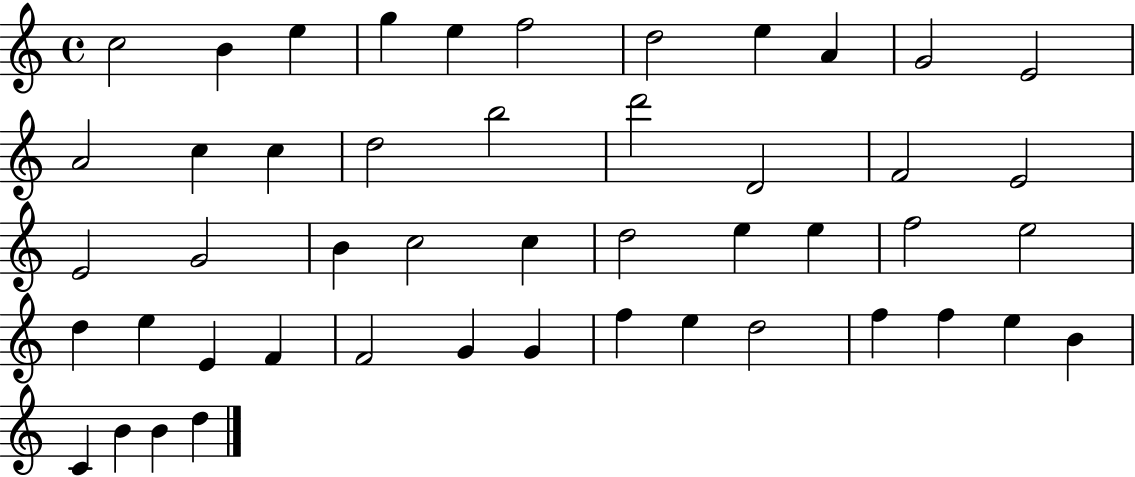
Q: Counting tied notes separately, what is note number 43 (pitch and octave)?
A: E5